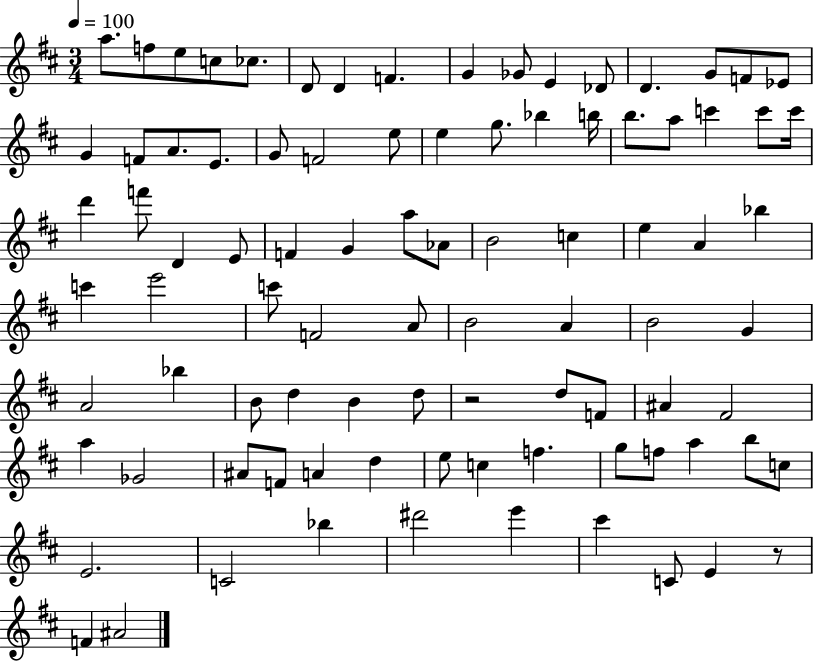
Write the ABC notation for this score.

X:1
T:
M:3/4
L:1/8
Q:1/4=100
K:D
a3/2 =f e =c _c3/2 | D D2 =F3 | G2 _G E2 _D | D3 G =F _E |
G2 =F A3/2 E3/2 | G =F4 e | e2 g3/2 _b2 =b/2 | b3/2 a =c'2 =c' =c'/2 |
d'2 =f' D2 E | =F2 G2 a _A | B4 =c2 | e2 A2 _b2 |
=c'2 e'4 | =c' =F4 A | B4 A2 | B4 G2 |
A4 _b2 | B d2 B2 d | z4 d =F | ^A2 F4 |
a2 _G4 | ^A =F =A2 d2 | e =c2 =f3 | g =f a2 b =c |
E6 | =C4 _b2 | ^d'4 e'2 | c'2 =C E2 z |
=F2 ^A4 |]